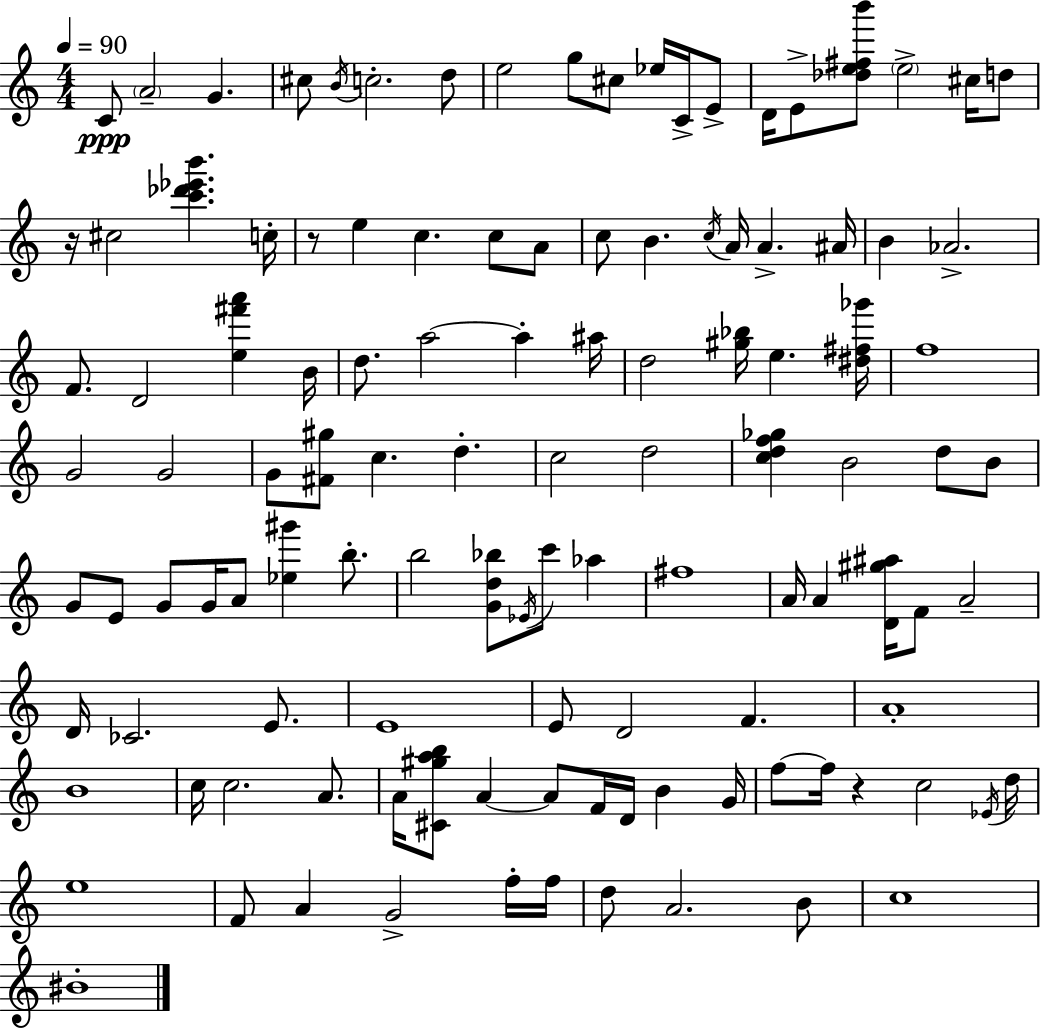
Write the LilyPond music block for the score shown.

{
  \clef treble
  \numericTimeSignature
  \time 4/4
  \key c \major
  \tempo 4 = 90
  c'8\ppp \parenthesize a'2-- g'4. | cis''8 \acciaccatura { b'16 } c''2.-. d''8 | e''2 g''8 cis''8 ees''16 c'16-> e'8-> | d'16 e'8-> <des'' e'' fis'' b'''>8 \parenthesize e''2-> cis''16 d''8 | \break r16 cis''2 <c''' des''' ees''' b'''>4. c''16-. | r8 e''4 c''4. c''8 a'8 | c''8 b'4. \acciaccatura { c''16 } a'16 a'4.-> ais'16 | b'4 aes'2.-> | \break f'8. d'2 <e'' fis''' a'''>4 b'16 | d''8. a''2~ a''4-. ais''16 | d''2 <gis'' bes''>16 e''4. <dis'' fis'' ges'''>16 | f''1 | \break g'2 g'2 | g'8 <fis' gis''>8 c''4. d''4.-. | c''2 d''2 | <c'' d'' f'' ges''>4 b'2 d''8 b'8 | \break g'8 e'8 g'8 g'16 a'8 <ees'' gis'''>4 b''8.-. | b''2 <g' d'' bes''>8 \acciaccatura { ees'16 } c'''8 aes''4 | fis''1 | a'16 a'4 <d' gis'' ais''>16 f'8 a'2-- | \break d'16 ces'2. e'8. | e'1 | e'8 d'2 f'4. | a'1-. | \break b'1 | c''16 c''2. a'8. | a'16 <cis' gis'' a'' b''>8 a'4~ a'8 f'16 d'16 b'4 g'16 | f''8~ f''16 r4 c''2 \acciaccatura { ees'16 } d''16 | \break e''1 | f'8 a'4 g'2-> f''16-. f''16 | d''8 a'2. b'8 | c''1 | \break bis'1-. | \bar "|."
}